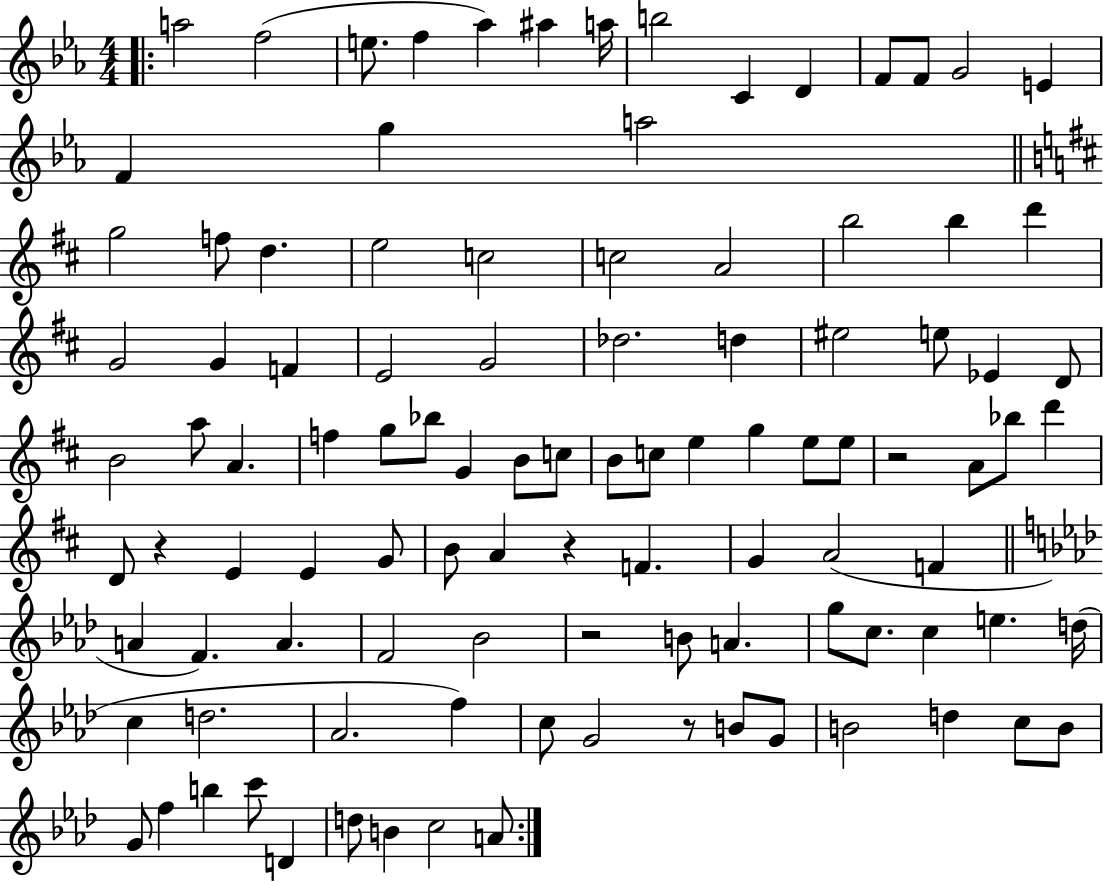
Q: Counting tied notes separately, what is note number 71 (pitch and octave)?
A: Bb4